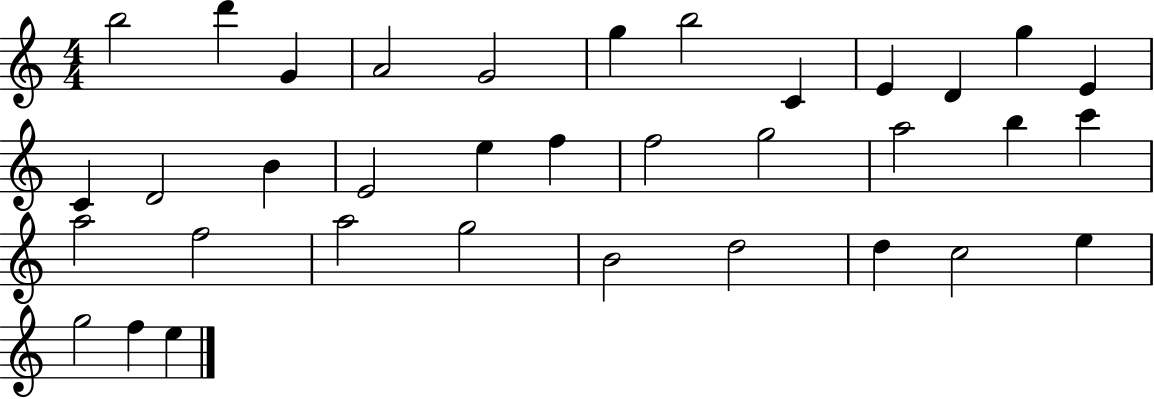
{
  \clef treble
  \numericTimeSignature
  \time 4/4
  \key c \major
  b''2 d'''4 g'4 | a'2 g'2 | g''4 b''2 c'4 | e'4 d'4 g''4 e'4 | \break c'4 d'2 b'4 | e'2 e''4 f''4 | f''2 g''2 | a''2 b''4 c'''4 | \break a''2 f''2 | a''2 g''2 | b'2 d''2 | d''4 c''2 e''4 | \break g''2 f''4 e''4 | \bar "|."
}